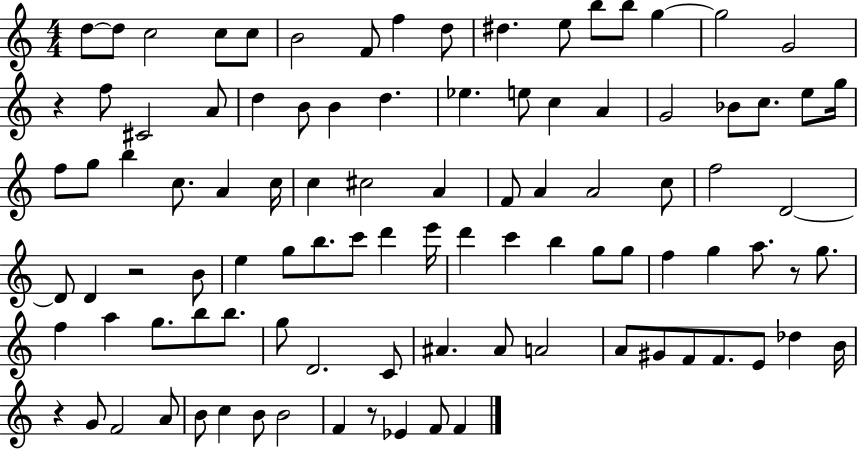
D5/e D5/e C5/h C5/e C5/e B4/h F4/e F5/q D5/e D#5/q. E5/e B5/e B5/e G5/q G5/h G4/h R/q F5/e C#4/h A4/e D5/q B4/e B4/q D5/q. Eb5/q. E5/e C5/q A4/q G4/h Bb4/e C5/e. E5/e G5/s F5/e G5/e B5/q C5/e. A4/q C5/s C5/q C#5/h A4/q F4/e A4/q A4/h C5/e F5/h D4/h D4/e D4/q R/h B4/e E5/q G5/e B5/e. C6/e D6/q E6/s D6/q C6/q B5/q G5/e G5/e F5/q G5/q A5/e. R/e G5/e. F5/q A5/q G5/e. B5/e B5/e. G5/e D4/h. C4/e A#4/q. A#4/e A4/h A4/e G#4/e F4/e F4/e. E4/e Db5/q B4/s R/q G4/e F4/h A4/e B4/e C5/q B4/e B4/h F4/q R/e Eb4/q F4/e F4/q